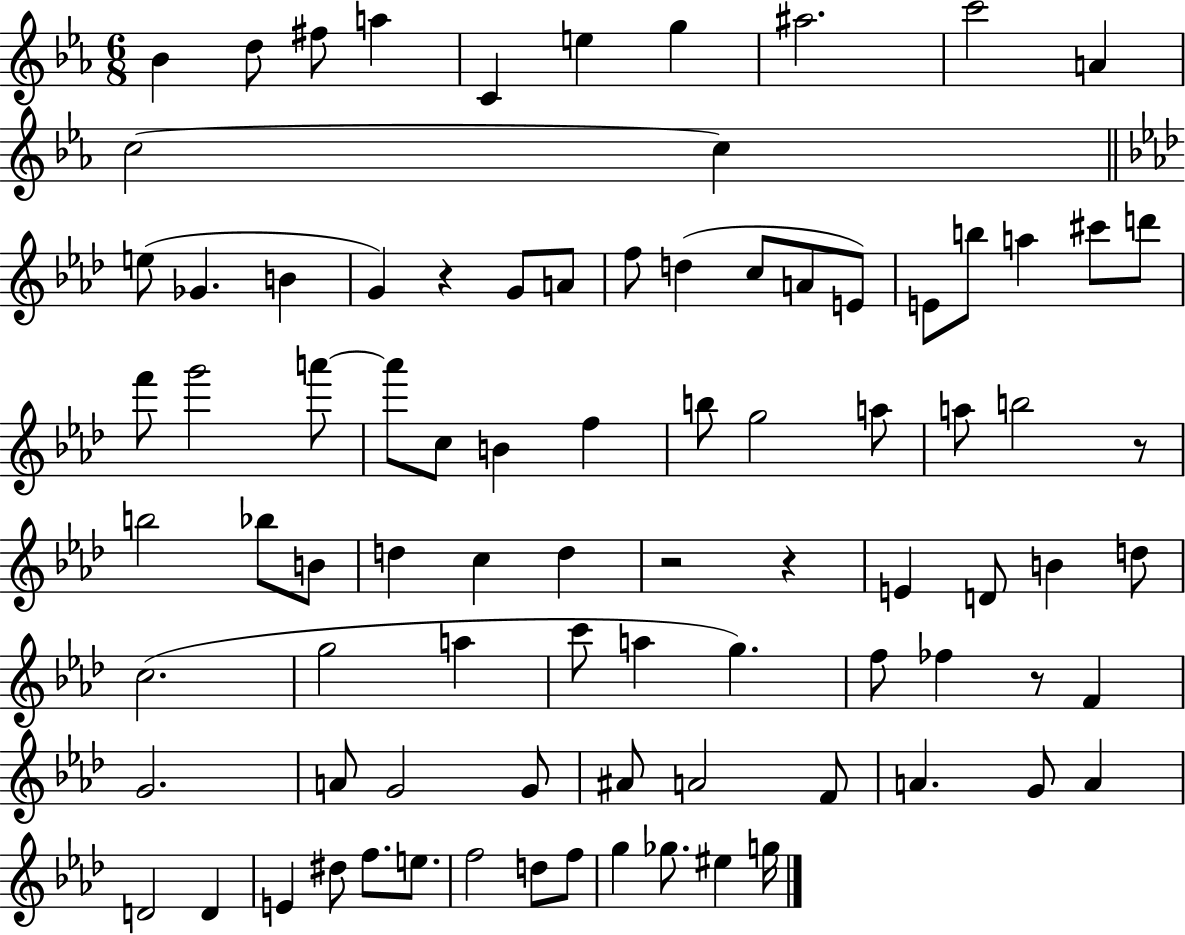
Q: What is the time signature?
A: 6/8